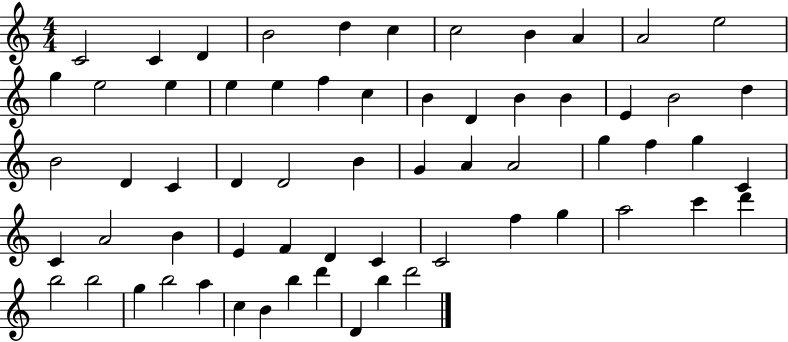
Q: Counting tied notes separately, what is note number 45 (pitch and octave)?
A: C4